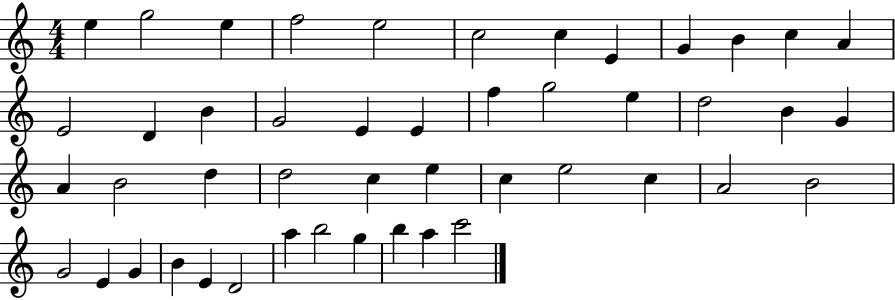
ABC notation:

X:1
T:
M:4/4
L:1/8
K:C
e2 g4 e2 | f4 e4 | c4 c2 E2 | G2 B2 c2 A2 |
E4 D2 B2 | G4 E2 E2 | f2 g4 e2 | d4 B2 G2 |
A2 B4 d2 | d4 c2 e2 | c2 e4 c2 | A4 B4 |
G4 E2 G2 | B2 E2 D4 | a2 b4 g2 | b2 a2 c'4 |]